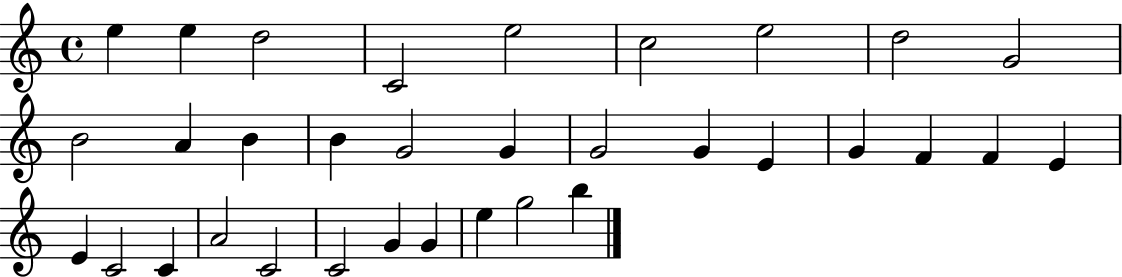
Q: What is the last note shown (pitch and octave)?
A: B5